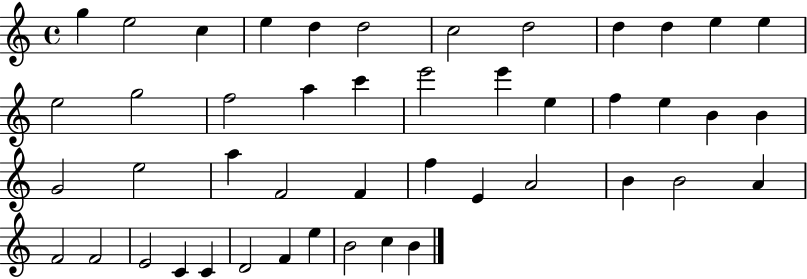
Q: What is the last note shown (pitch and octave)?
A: B4